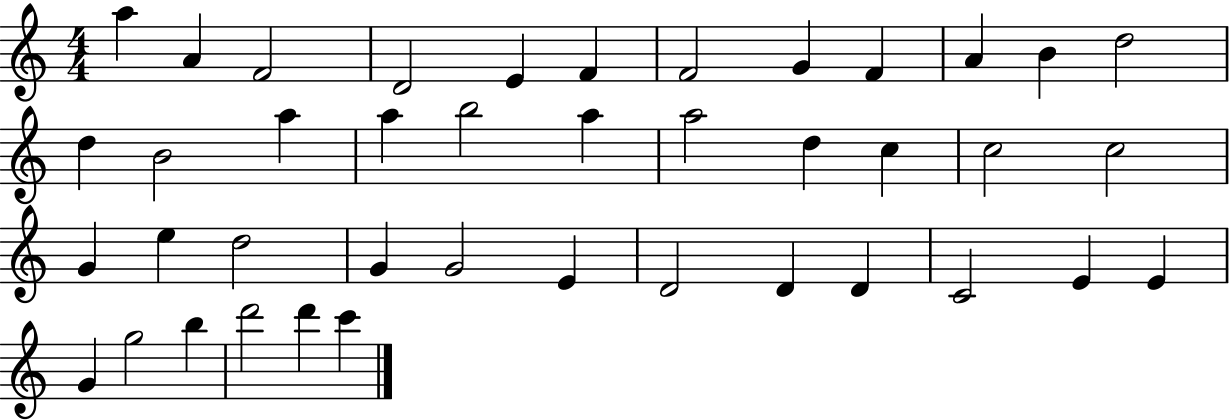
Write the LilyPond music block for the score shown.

{
  \clef treble
  \numericTimeSignature
  \time 4/4
  \key c \major
  a''4 a'4 f'2 | d'2 e'4 f'4 | f'2 g'4 f'4 | a'4 b'4 d''2 | \break d''4 b'2 a''4 | a''4 b''2 a''4 | a''2 d''4 c''4 | c''2 c''2 | \break g'4 e''4 d''2 | g'4 g'2 e'4 | d'2 d'4 d'4 | c'2 e'4 e'4 | \break g'4 g''2 b''4 | d'''2 d'''4 c'''4 | \bar "|."
}